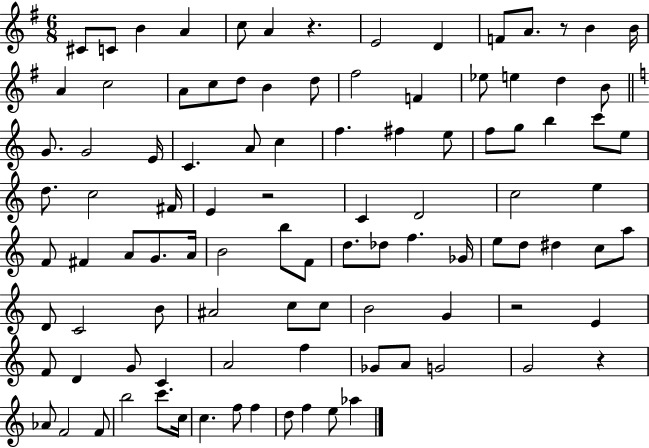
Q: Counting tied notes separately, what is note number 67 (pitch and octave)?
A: B4